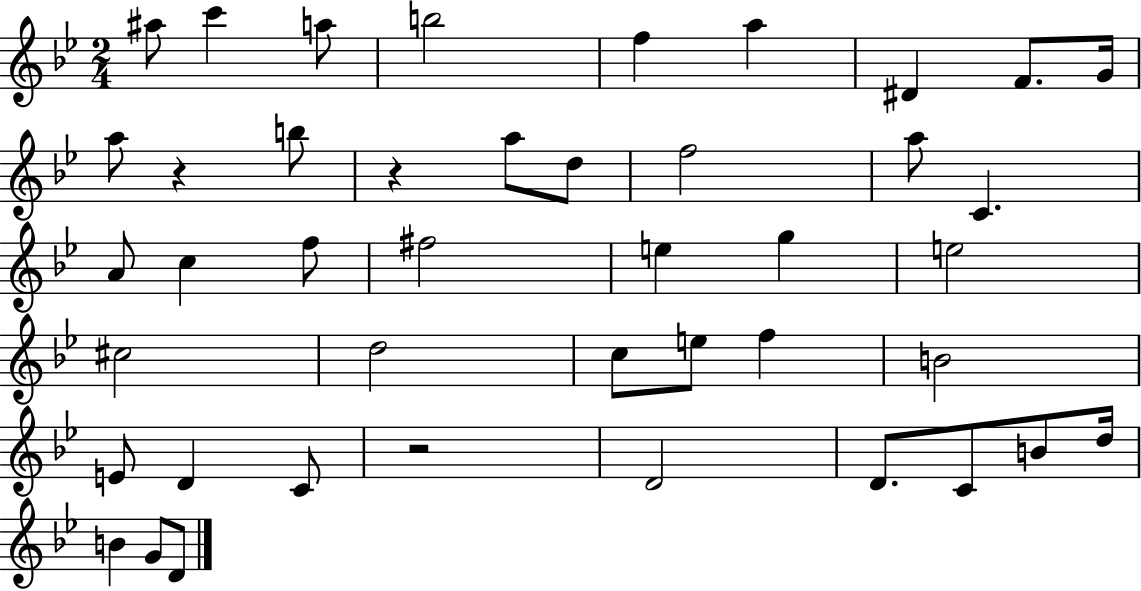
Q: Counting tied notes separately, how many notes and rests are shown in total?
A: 43